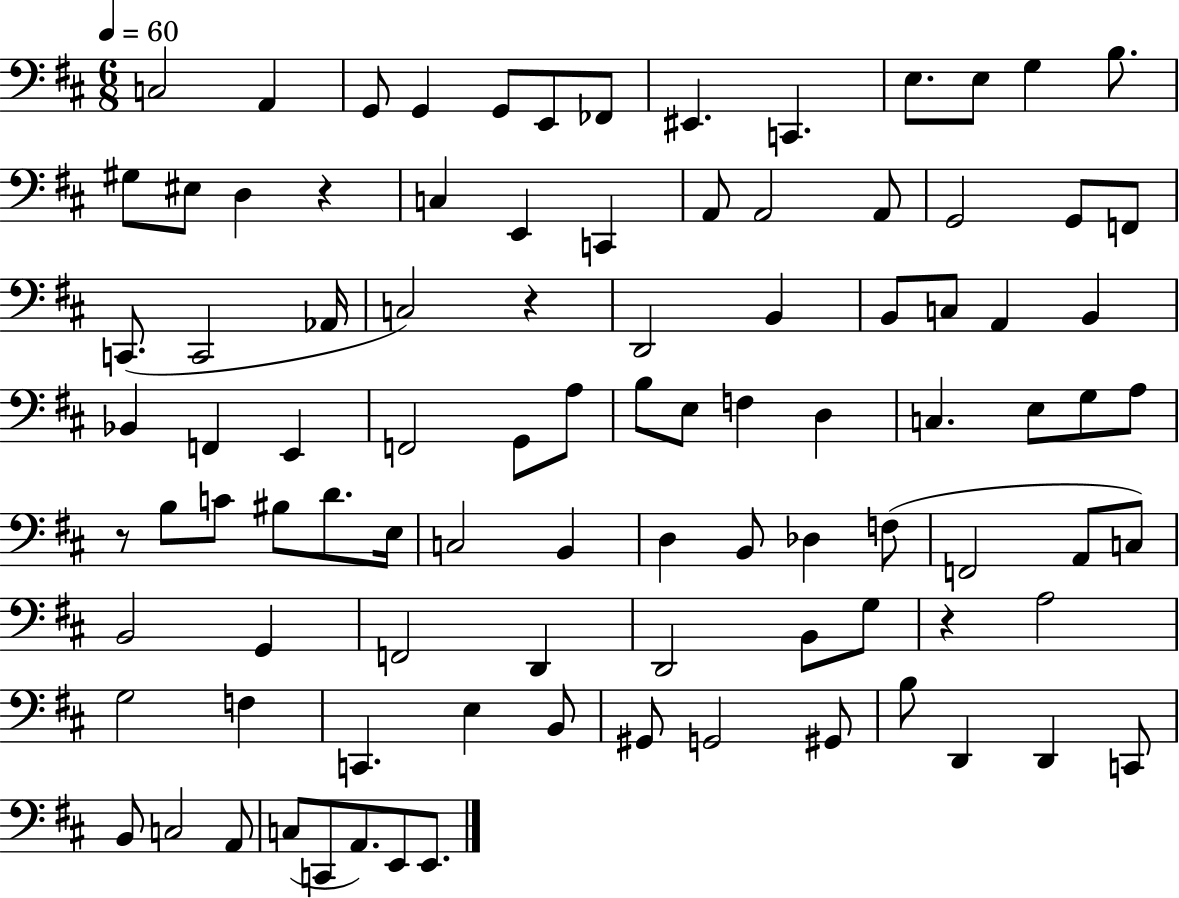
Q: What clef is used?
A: bass